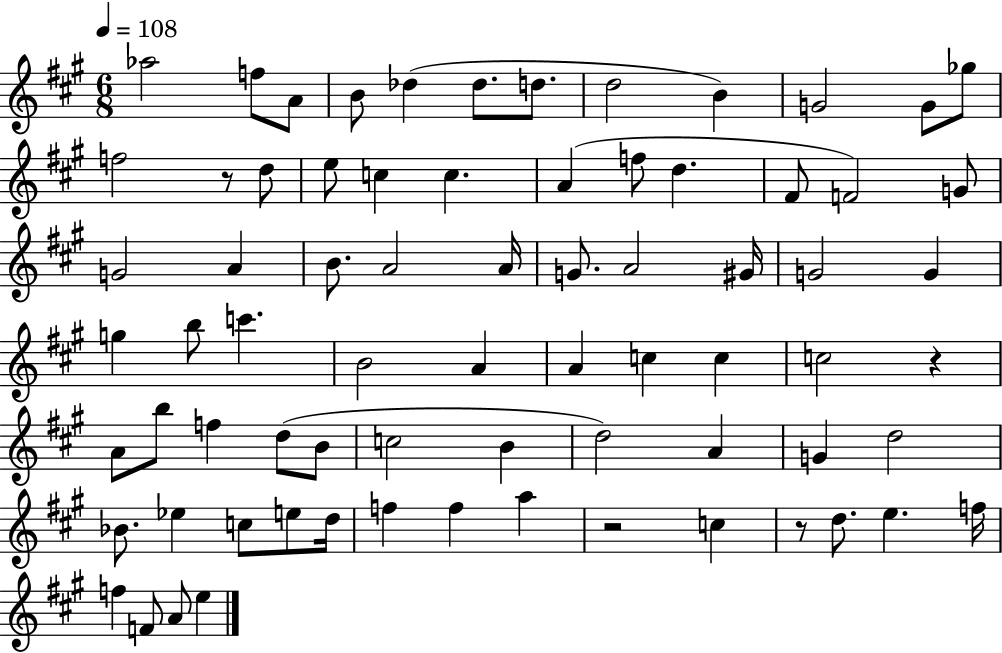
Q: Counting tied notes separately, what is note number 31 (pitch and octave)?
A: G#4